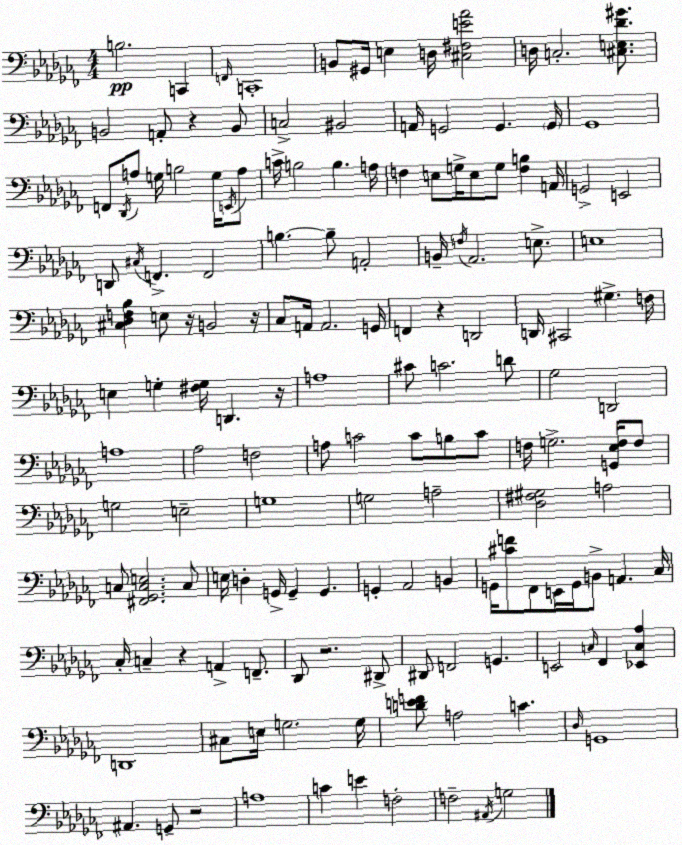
X:1
T:
M:4/4
L:1/8
K:Abm clef=bass
!pp!=B,6 =C,,2 | {=F,,/2} .=C,,8 | =B,, ^G,,/2 =E,2 =D,/2 [^C,^F,=EA]4 | =D,/2 .=C,6 [^C,=E,_D^G]3/2 |
=B,,4 .=A,, z2 =B,, | !accent!=C,4 ^B,,4 | =A,,/2 =G,,4 =G,,3 =G,,/2 | G,,8 |
=F,, {/D,,/2} =A, =G,/2 =B,4 =G,/2 {/=E,,/2} =A, | !accent!=C/2 =B,4 =B,3 =A,/2 | =F,2 =E, !accent!=G,/2 =E, =G, [=F,=B,]2 =A,,/2 | !accent!=G,,4 =E,,4 |
=D,, {/^C,/2} !accent!=F,,3 =F,,4 | =B,3- !tenuto!=B, .=A,,4 | !tenuto!=B,,/2 {/=F,/2} A,,6 !accent!=E,3/2 | =E,8 |
[^C,D,=F,B,]2 =E, z/2 =B,,4 z/2 | C, =A,,/2 =A,,6 =G,,/2 | =F,,2 z2 =D,,4 | =D,,/2 ^C,,4 !accent!^G,3 =F,/2 |
=E,2 .=G,2 [^F,=G,]/2 =D,,3 z/2 | =A,8 | ^C =C6 =D | G,4 =D,,4 |
=A,8 | A,4 =F,4 | =A, =C4 =C =B, =C | =F,/2 !accent!=G,6 [=G,,E,=F,]/2 =F, |
=G,4 !tenuto!=E,4 | =G,8 | =G,4 !tenuto!=A,4 | [D,^F,^G,]4 =A,4 |
=C, [^F,,G,,=C,=E,]6 =C, | =E,/2 .=D,2 !accent!=G,,/2 !tenuto!=G,,2 =G,,3 | .=G,,2 A,,4 =B,,2 | =G,,/2 [^C=F] _F,, =E,,/2 =G,,/2 !accent!=B,, =A,,3 _C,/2 |
.C,/2 !tenuto!=C,2 z2 !accent!=A,,2 !tenuto!=F,,3/2 | D,, z6 !accent!^D,, | ^D,, =F,,4 =G,,3 | =E,,4 {=C,/2} F,,2 [_E,,=C,A,]2 |
=D,,8 | ^C, =E,/2 =G,6 =G,/2 | [=D=E=F] =A,4 =C3 | {D,/2} =G,,8 |
^A,,3 !tenuto!=G,, z4 | =A,8 | =C2 =E2 .=F,4 | !tenuto!=F,4 {/^A,,/2} =G,4 |]